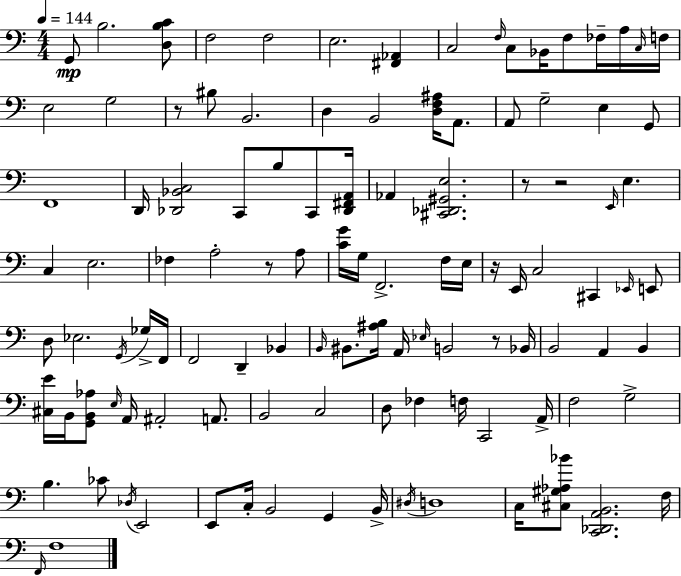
X:1
T:
M:4/4
L:1/8
Q:1/4=144
K:C clef=bass
!mp!G,, B,6 [D,B,C] | F,4 F,4 | E,6 [^F,,_A,,]2 | C,4 {F,/2} C, _B,,/2 F, !tenuto!_F,/2 A,/2 {C,/2} =F,/2 |
E,4 G,4 | z ^B, =B,,6 | D,2 B,,4 [D,F,^A,]/2 =A,,3/2 | A,, !tenuto!G,4 E,2 G,, |
F,,8 | D,,/2 [_D,,_B,,C,]4 C,, =B, C,, [_D,,^F,,A,,]/2 | _A,,2 [^C,,_D,,^G,,E,]6 | z z4 {E,,/2} E,3 |
C,2 E,6 | _F,2 .A,4 z A, | [CG]/2 G,/2 !accent!F,,6 F,/2 E,/2 | z/2 E,,/2 C,4 ^C,,2 {_E,,/2} =E,, |
D, _E,6 {/G,,/2} !accent!_G,/2 F,,/2 | F,,4 !tenuto!D,,2 _B,,2 | {B,,/2} ^B,,3/2 [^A,=B,]/2 =A,,/2 {_E,/2} =B,,4 z _B,,/2 | B,,4 A,,2 B,,2 |
[^C,E]/2 B,,/2 [G,,B,,_A,] {E,/2} =A,,/2 .^A,,4 =A,,3/2 | B,,4 C,4 | D, _F,2 =F,/2 C,,4 !accent!A,,/2 | F,4 !accent!G,4 |
B,3 _C {/_D,/2} E,,4 | E,, .C,/2 B,,4 G,,2 !accent!B,,/2 | {/^D,/2} =D,8 | C,/2 [^C,^G,_A,_B] [=C,,_D,,=A,,=B,,]6 F,/2 |
{F,,/2} F,8 |]